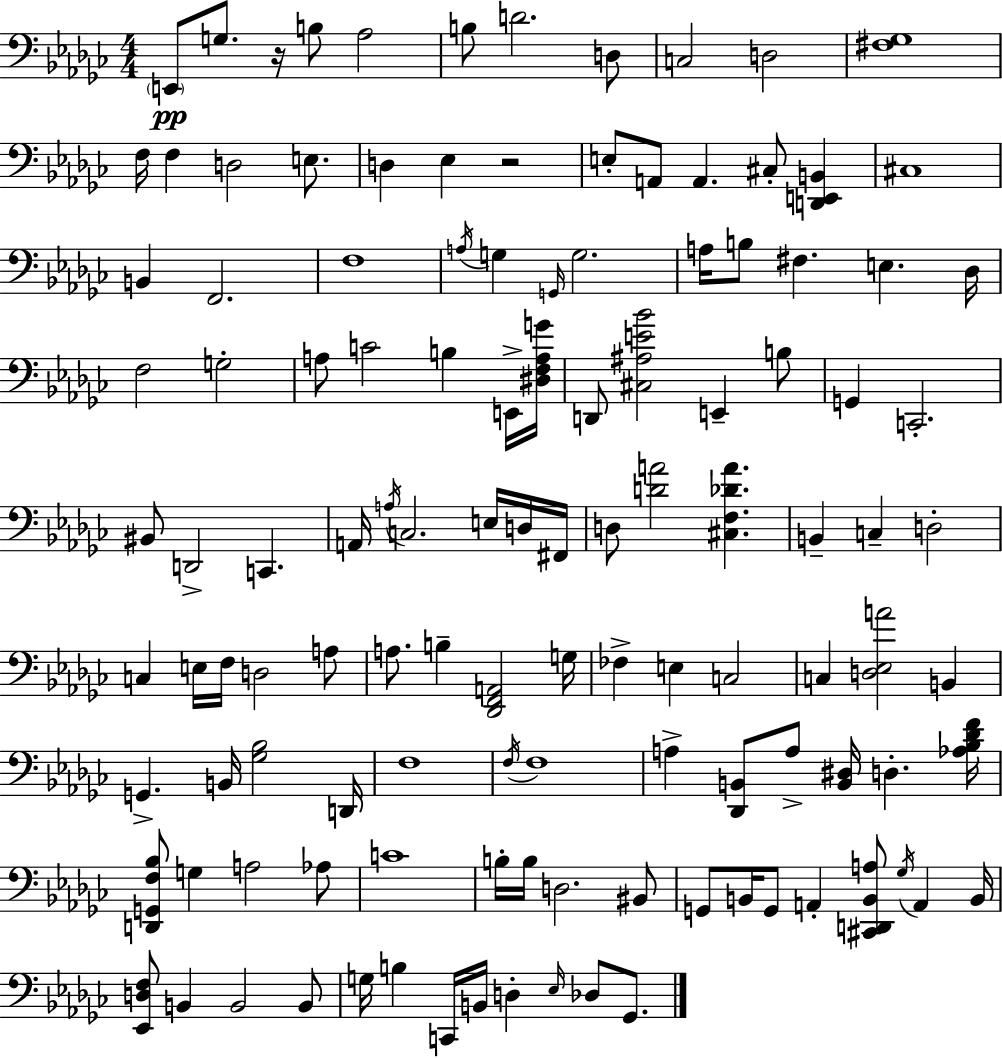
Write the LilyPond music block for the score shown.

{
  \clef bass
  \numericTimeSignature
  \time 4/4
  \key ees \minor
  \parenthesize e,8\pp g8. r16 b8 aes2 | b8 d'2. d8 | c2 d2 | <fis ges>1 | \break f16 f4 d2 e8. | d4 ees4 r2 | e8-. a,8 a,4. cis8-. <d, e, b,>4 | cis1 | \break b,4 f,2. | f1 | \acciaccatura { a16 } g4 \grace { g,16 } g2. | a16 b8 fis4. e4. des16 | \break f2 g2-. | a8 c'2 b4 e,16-> <dis f a g'>16 | d,8 <cis ais e' bes'>2 e,4-- b8 | g,4 c,2.-. | \break bis,8 d,2-> c,4. | a,16 \acciaccatura { a16 } c2. e16 d16 fis,16 | d8 <d' a'>2 <cis f des' a'>4. | b,4-- c4-- d2-. | \break c4 e16 f16 d2 a8 | a8. b4-- <des, f, a,>2 g16 | fes4-> e4 c2 | c4 <d ees a'>2 b,4 | \break g,4.-> b,16 <ges bes>2 d,16 | f1 | \acciaccatura { f16 } f1 | a4-> <des, b,>8 a8-> <b, dis>16 d4.-. <aes bes des' f'>16 | \break <d, g, f bes>8 g4 a2 aes8 | c'1 | b16-. b16 d2. bis,8 | g,8 b,16 g,8 a,4-. <cis, d, b, a>8 \acciaccatura { ges16 } a,4 b,16 | \break <ees, d f>8 b,4 b,2 b,8 | g16 b4 c,16 b,16 d4-. \grace { ees16 } des8 ges,8. | \bar "|."
}